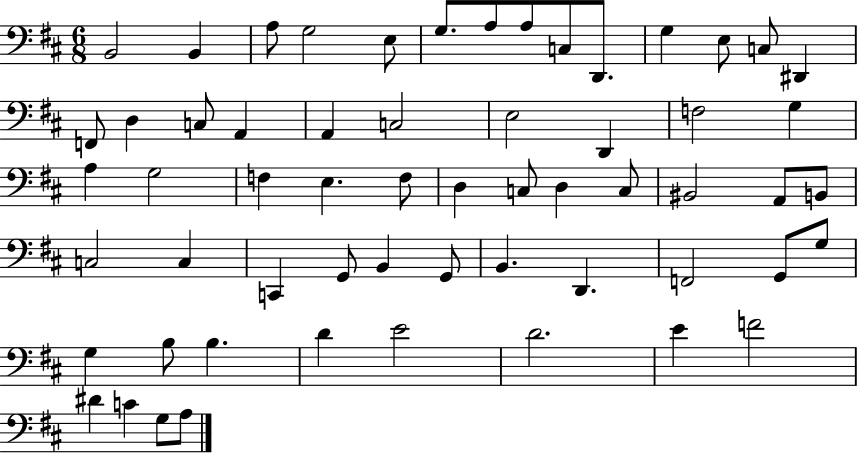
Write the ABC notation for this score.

X:1
T:
M:6/8
L:1/8
K:D clef=bass
B,,4 B,,2 | A, G,4 E, | G,3/2 A, A, =C, D,,3/2 | G,2 E, =C, ^D,,2 |
=F,, D,2 =C, A,,2 | A,,2 =C,4 | E,4 D,,2 | =F,4 G,2 |
A,2 G,4 | =F,2 E,3 =F, | D,2 =C, D,2 =C, | ^B,,4 A,, =B,, |
=C,4 =C,2 | =C,,2 G,, B,,2 G,, | B,,3 D,,3 | =F,,4 G,, G, |
G,2 B, B,3 | D2 E4 | D6 | E2 =F4 |
^D2 =C2 G, A, |]